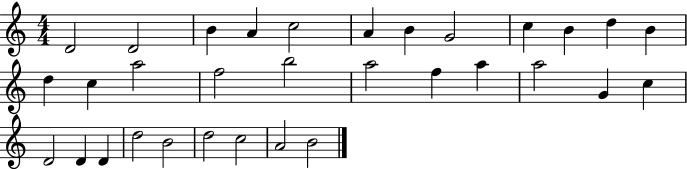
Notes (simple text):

D4/h D4/h B4/q A4/q C5/h A4/q B4/q G4/h C5/q B4/q D5/q B4/q D5/q C5/q A5/h F5/h B5/h A5/h F5/q A5/q A5/h G4/q C5/q D4/h D4/q D4/q D5/h B4/h D5/h C5/h A4/h B4/h